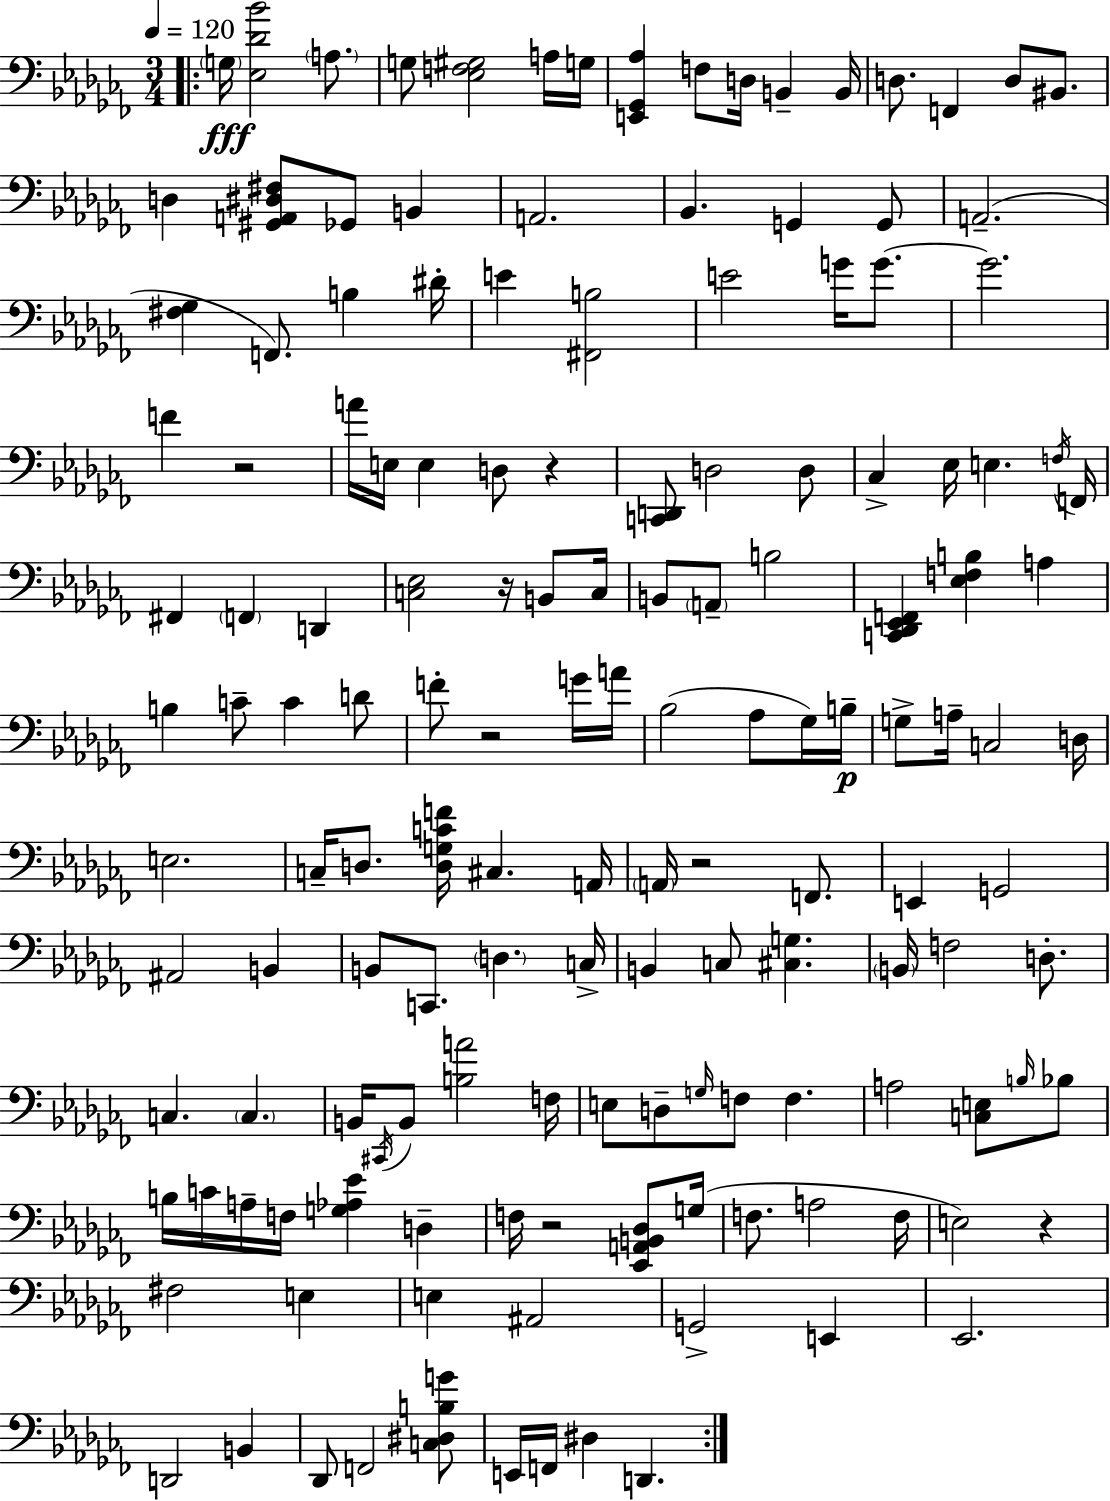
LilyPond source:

{
  \clef bass
  \numericTimeSignature
  \time 3/4
  \key aes \minor
  \tempo 4 = 120
  \repeat volta 2 { \bar ".|:" \parenthesize g16\fff <ees des' bes'>2 \parenthesize a8. | g8 <ees f gis>2 a16 g16 | <e, ges, aes>4 f8 d16 b,4-- b,16 | d8. f,4 d8 bis,8. | \break d4 <gis, a, dis fis>8 ges,8 b,4 | a,2. | bes,4. g,4 g,8 | a,2.--( | \break <fis ges>4 f,8.) b4 dis'16-. | e'4 <fis, b>2 | e'2 g'16 g'8.~ | g'2. | \break f'4 r2 | a'16 e16 e4 d8 r4 | <c, d,>8 d2 d8 | ces4-> ees16 e4. \acciaccatura { f16 } f,16 | \break fis,4 \parenthesize f,4 d,4 | <c ees>2 r16 b,8 c16 | b,8 \parenthesize a,8-- b2 | <c, des, ees, f,>4 <ees f b>4 a4 | \break b4 c'8-- c'4 d'8 | f'8-. r2 g'16 a'16 | bes2( aes8 ges16) b16--\p | g8-> a16-- c2 d16 | \break e2. | c16-- d8. <d g c' f'>16 cis4. a,16 | \parenthesize a,16 r2 f,8. | e,4 g,2 | \break ais,2 b,4 | b,8 c,8. \parenthesize d4. c16-> | b,4 c8 <cis g>4. | \parenthesize b,16 f2 d8.-. | \break c4. \parenthesize c4. | b,16 \acciaccatura { cis,16 } b,8 <b a'>2 f16 | e8 d8-- \grace { g16 } f8 f4. | a2 <c e>8 \grace { b16 } bes8 | \break b16 c'16 a16-- f16 <g aes ees'>4 d4-- | f16 r2 <ees, a, b, des>8 g16( | f8. a2 f16 | e2) r4 | \break fis2 e4 | e4 ais,2 | g,2-> e,4 | ees,2. | \break d,2 b,4 | des,8 f,2 <c dis b g'>8 | e,16 f,16 dis4 d,4. | }
}